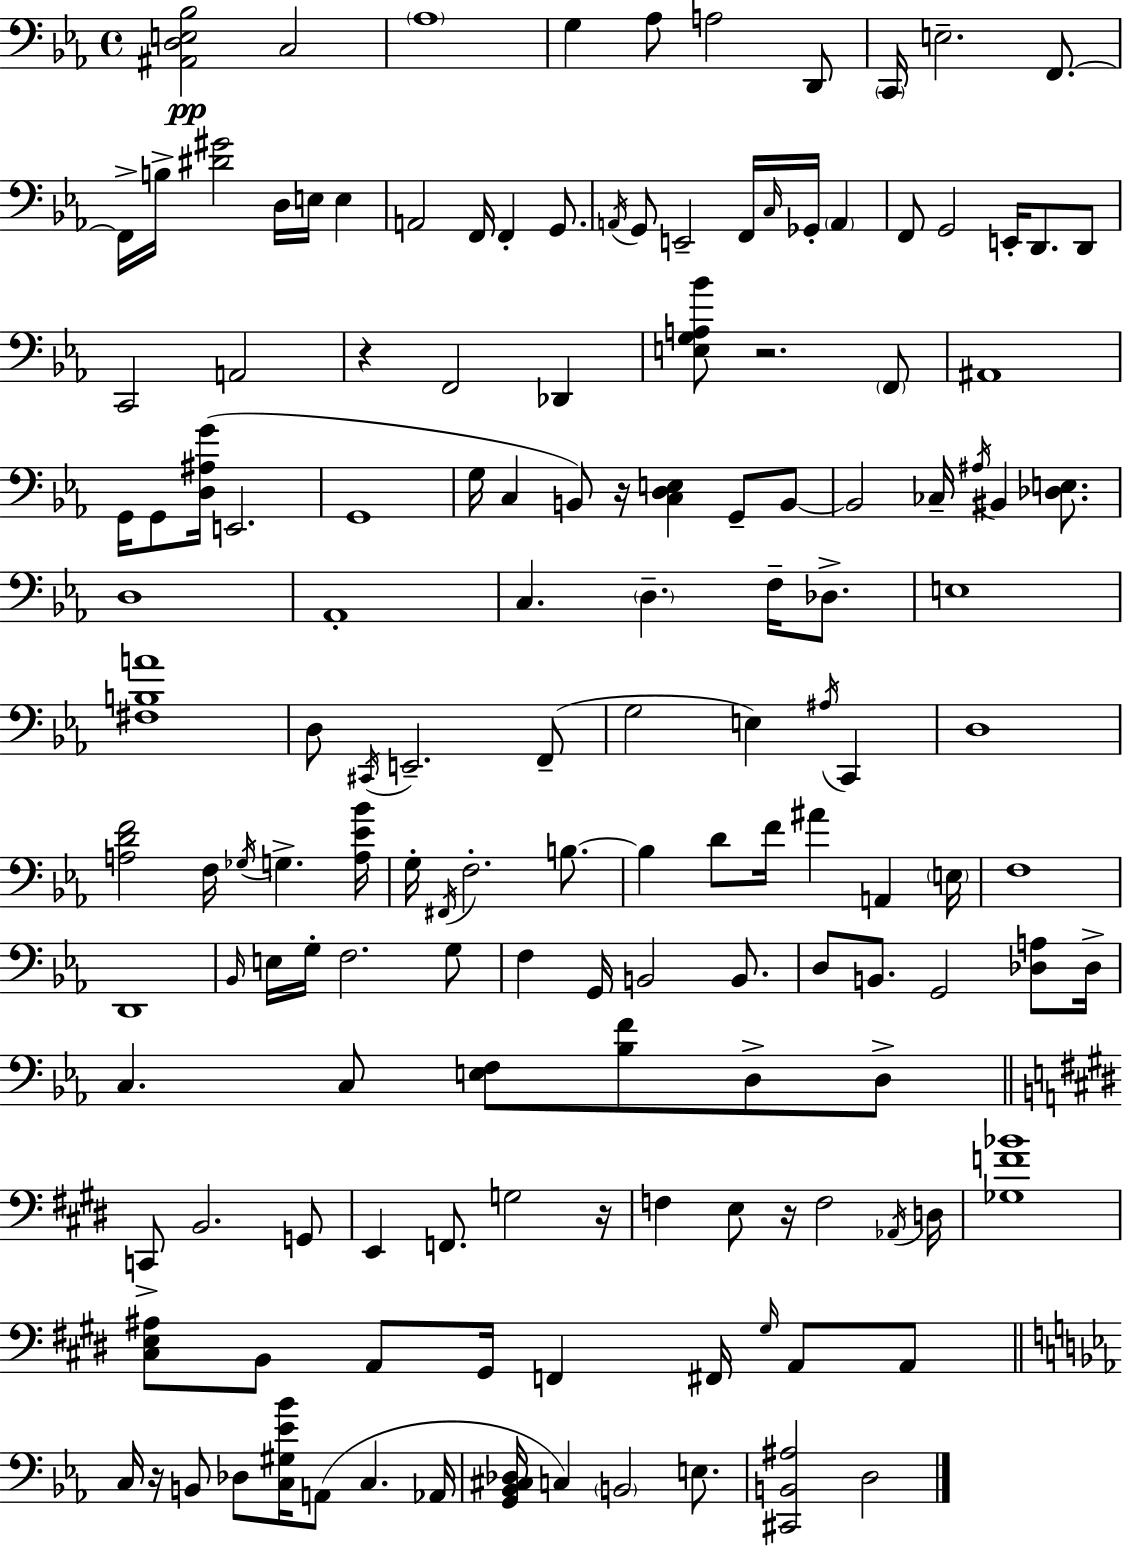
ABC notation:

X:1
T:
M:C
L:1/8
K:Eb clef=bass
!pp![^A,,D,=E,B,]4 C,4 | A,8 | G,2 A, =A,4 D,, | C,,/2 !tenuto!=E,6 F,,3/2- |
!accent!F,,/2 !accent!=B,/2 [^D^G]4 =D,/2 =E,/2 =E,2 | =A,,4 F,,/2 .F,,2 G,,3/2 | {/=A,,/2} G,, !tenuto!=E,,4 F,,/2 {C,/2} ._G,,/2 =A,,2 | F,, G,,4 .=E,,/2 D,,3/2 D,, |
C,,4 =A,,4 | z2 F,,4 _D,,2 | [=E,G,=A,B] z6 F,, | ^A,,8 |
G,,/2 G,, ([D,^A,G]/2 =E,,6 | G,,8 | G,/2 C,2 =B,,) z/2 [C,D,=E,]2 !tenuto!G,, =B,,- | =B,,4 !tenuto!_C,/2 {/^A,/2} ^B,,2 [_D,=E,]3/2 |
D,8 | .A,,8 | C,3 !tenuto!D,3 !tenuto!F,/2 !accent!_D,3/2 | =E,8 |
[^F,=B,=A]8 | D, {/^C,,/2} !tenuto!=E,,6 (!tenuto!F,, | G,4 =E,2) {/^A,/2} C,,2 | D,8 |
[=A,DF]4 F,/2 {/_G,/2} !accent!=G,3 [=A,EB]/2 | .G,/2 {/^F,,/2} .=F,6 =B,3/2- | =B,2 D F/2 ^A2 =A,,2 =E,/2 | F,8 |
D,,8 | {B,,/2} =E,/2 .G,/2 F,6 G, | F,2 G,,/2 =B,,4 =B,,3/2 | D, =B,,3/2 G,,4 [_D,=A,] !accent!_D,/2 |
C,3 C, [=E,F,] [B,F] !accent!D, !accent!D, ||
K:E clef=bass
!accent!=C,, B,,6 =G,, | E,,2 =F,,3/2 =G,4 z/2 | =F,2 E, z/2 =F,4 {/_A,,/2} =D,/2 | [_G,=F_B]8 |
[C,E,^A,] B,, =A,, G,,/2 =F,,2 ^F,,/2 {G,/2} =A,, =A,, ||
K:Eb clef=bass
C,/2 z/2 =B,, _D, [C,^G,E_B]/2 (=A,, C,3 _A,,/2 | [G,,B,,^C,_D,]/2 =C,2) =B,,4 =E,3/2 | [^C,,=B,,^A,]4 D,4 |]